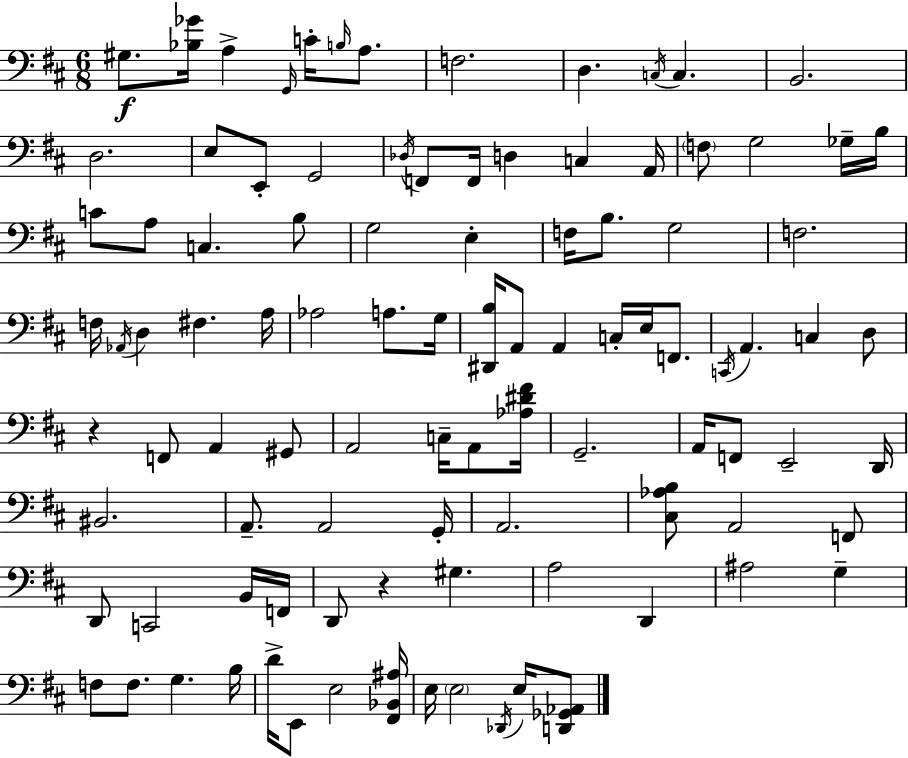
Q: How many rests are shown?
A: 2